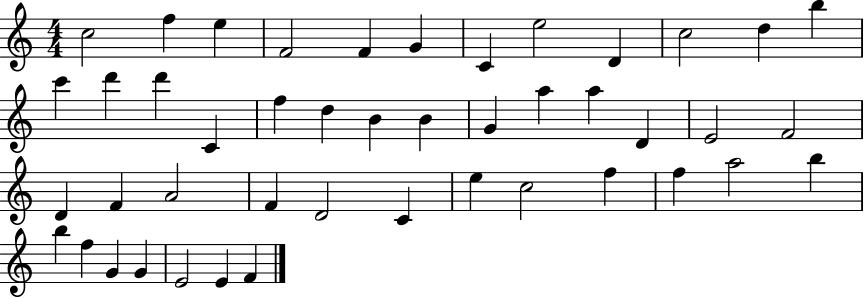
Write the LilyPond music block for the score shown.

{
  \clef treble
  \numericTimeSignature
  \time 4/4
  \key c \major
  c''2 f''4 e''4 | f'2 f'4 g'4 | c'4 e''2 d'4 | c''2 d''4 b''4 | \break c'''4 d'''4 d'''4 c'4 | f''4 d''4 b'4 b'4 | g'4 a''4 a''4 d'4 | e'2 f'2 | \break d'4 f'4 a'2 | f'4 d'2 c'4 | e''4 c''2 f''4 | f''4 a''2 b''4 | \break b''4 f''4 g'4 g'4 | e'2 e'4 f'4 | \bar "|."
}